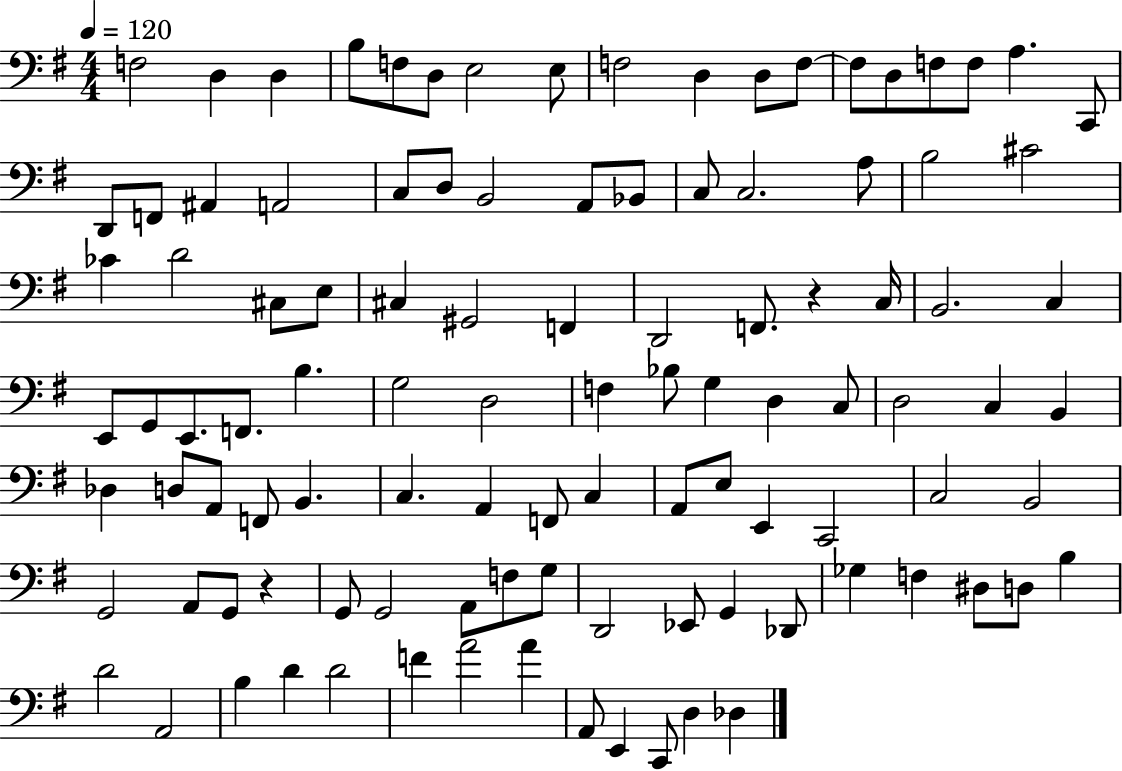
{
  \clef bass
  \numericTimeSignature
  \time 4/4
  \key g \major
  \tempo 4 = 120
  f2 d4 d4 | b8 f8 d8 e2 e8 | f2 d4 d8 f8~ | f8 d8 f8 f8 a4. c,8 | \break d,8 f,8 ais,4 a,2 | c8 d8 b,2 a,8 bes,8 | c8 c2. a8 | b2 cis'2 | \break ces'4 d'2 cis8 e8 | cis4 gis,2 f,4 | d,2 f,8. r4 c16 | b,2. c4 | \break e,8 g,8 e,8. f,8. b4. | g2 d2 | f4 bes8 g4 d4 c8 | d2 c4 b,4 | \break des4 d8 a,8 f,8 b,4. | c4. a,4 f,8 c4 | a,8 e8 e,4 c,2 | c2 b,2 | \break g,2 a,8 g,8 r4 | g,8 g,2 a,8 f8 g8 | d,2 ees,8 g,4 des,8 | ges4 f4 dis8 d8 b4 | \break d'2 a,2 | b4 d'4 d'2 | f'4 a'2 a'4 | a,8 e,4 c,8 d4 des4 | \break \bar "|."
}